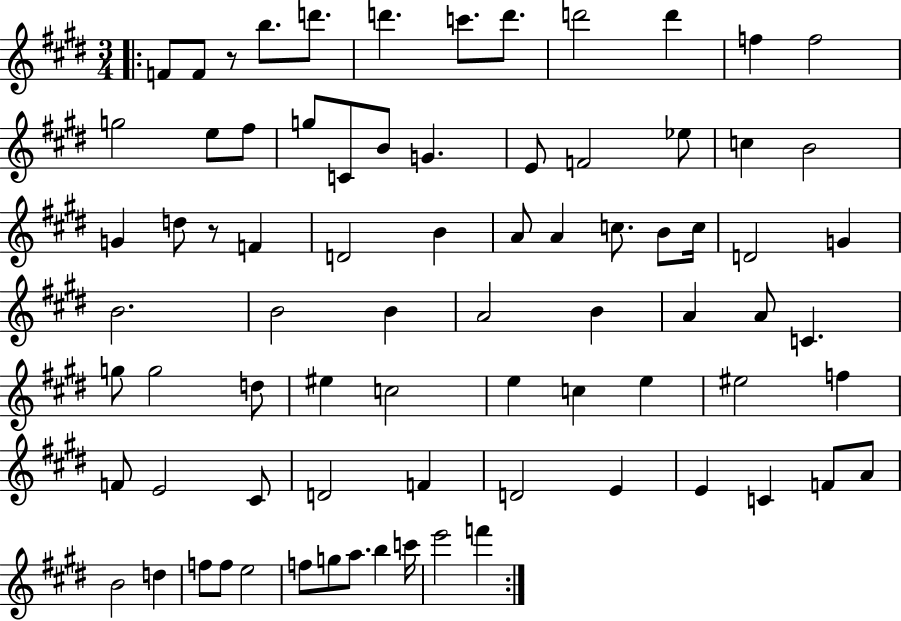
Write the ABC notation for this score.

X:1
T:
M:3/4
L:1/8
K:E
|: =F =F z b3/2 =d'3/2 | =d'3 =c'3/2 =d'3/2 | =d'4 =d'2 | =f2 =f4 |
=g4 e f | =g =C B =G3 | E =F4 _e | =c2 B4 |
=G2 =d z =F2 | =D4 B2 | A A2 =c3/2 B =c/2 | =D4 =G2 |
B6 | B4 B2 | A4 B2 | A2 A =C3 |
=g =g4 =d | ^e2 =c4 | e2 =c2 e2 | ^e4 =f2 |
=F E4 C | =D4 =F2 | =D4 E2 | E2 =C2 =F A |
B4 =d2 | =f =f e4 | =f =g a3/2 b2 =c'/2 | e'4 =f'2 :|